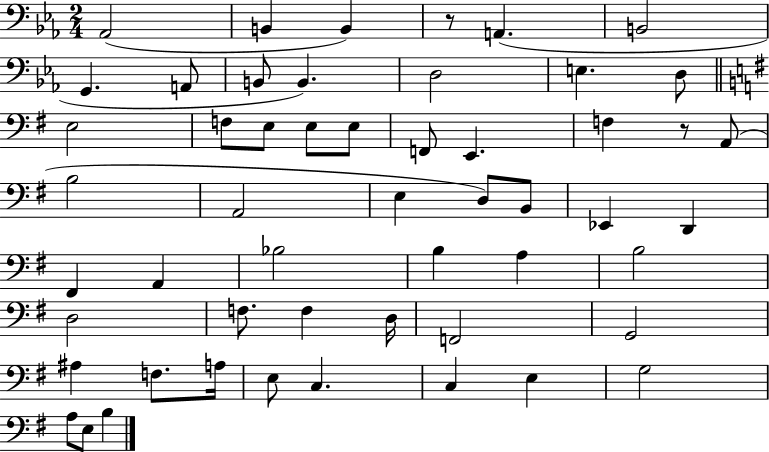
Ab2/h B2/q B2/q R/e A2/q. B2/h G2/q. A2/e B2/e B2/q. D3/h E3/q. D3/e E3/h F3/e E3/e E3/e E3/e F2/e E2/q. F3/q R/e A2/e B3/h A2/h E3/q D3/e B2/e Eb2/q D2/q F#2/q A2/q Bb3/h B3/q A3/q B3/h D3/h F3/e. F3/q D3/s F2/h G2/h A#3/q F3/e. A3/s E3/e C3/q. C3/q E3/q G3/h A3/e E3/e B3/q